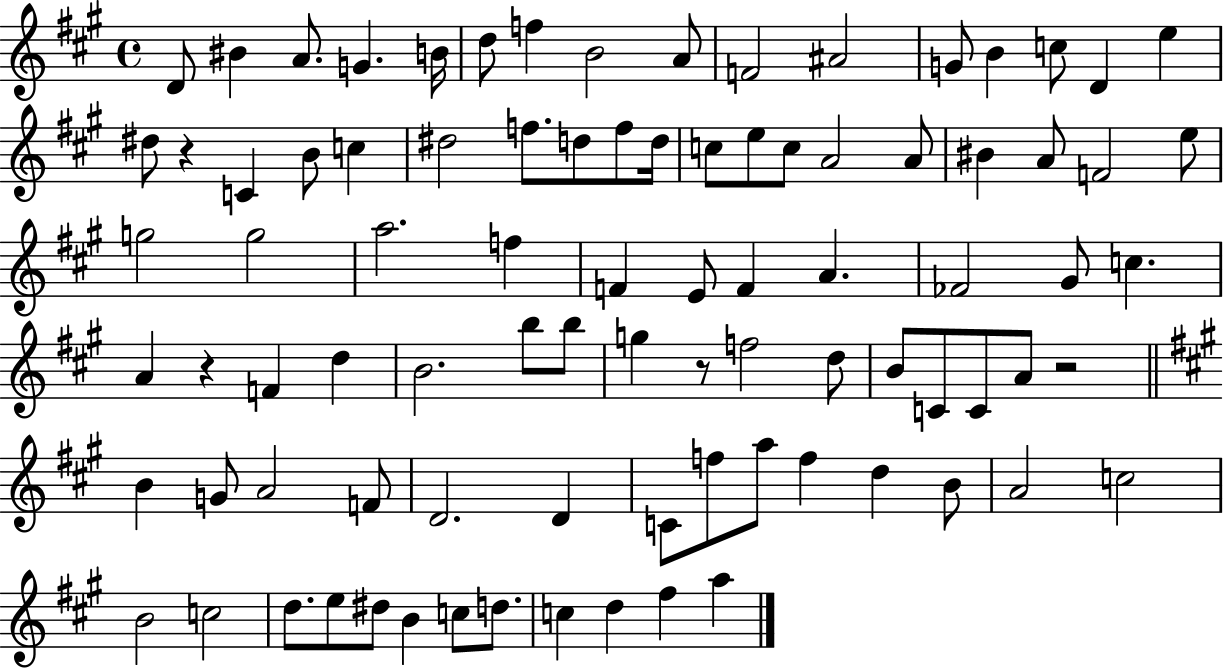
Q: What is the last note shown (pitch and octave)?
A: A5